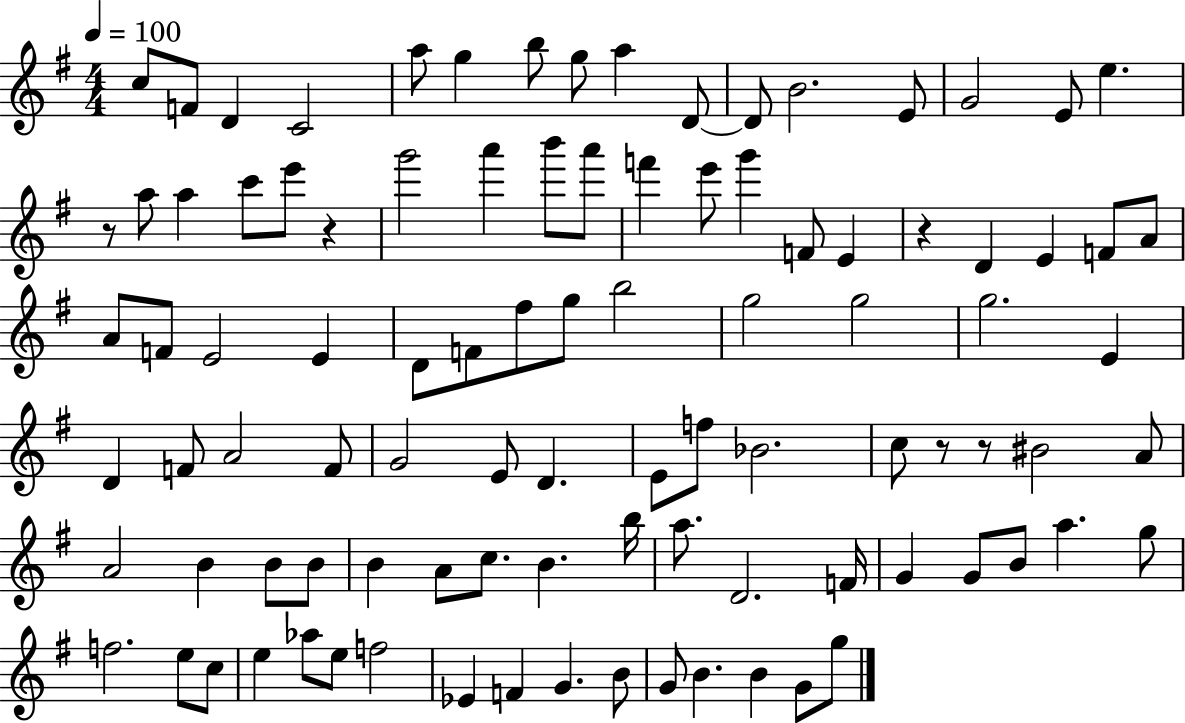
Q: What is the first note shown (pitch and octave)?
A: C5